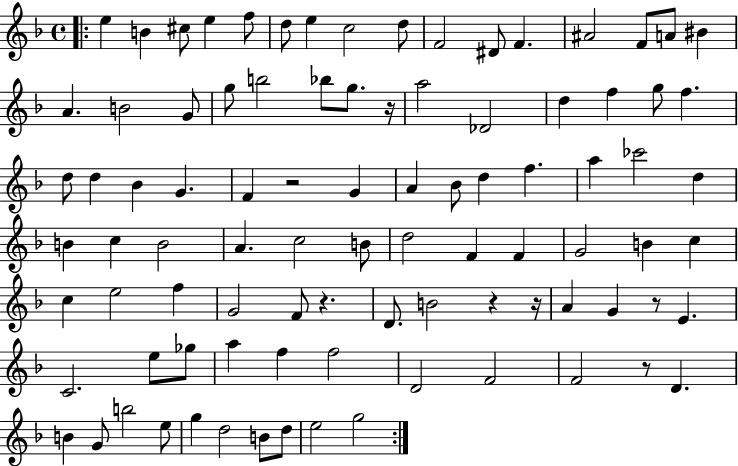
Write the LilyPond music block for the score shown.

{
  \clef treble
  \time 4/4
  \defaultTimeSignature
  \key f \major
  \repeat volta 2 { \bar ".|:" e''4 b'4 cis''8 e''4 f''8 | d''8 e''4 c''2 d''8 | f'2 dis'8 f'4. | ais'2 f'8 a'8 bis'4 | \break a'4. b'2 g'8 | g''8 b''2 bes''8 g''8. r16 | a''2 des'2 | d''4 f''4 g''8 f''4. | \break d''8 d''4 bes'4 g'4. | f'4 r2 g'4 | a'4 bes'8 d''4 f''4. | a''4 ces'''2 d''4 | \break b'4 c''4 b'2 | a'4. c''2 b'8 | d''2 f'4 f'4 | g'2 b'4 c''4 | \break c''4 e''2 f''4 | g'2 f'8 r4. | d'8. b'2 r4 r16 | a'4 g'4 r8 e'4. | \break c'2. e''8 ges''8 | a''4 f''4 f''2 | d'2 f'2 | f'2 r8 d'4. | \break b'4 g'8 b''2 e''8 | g''4 d''2 b'8 d''8 | e''2 g''2 | }
}